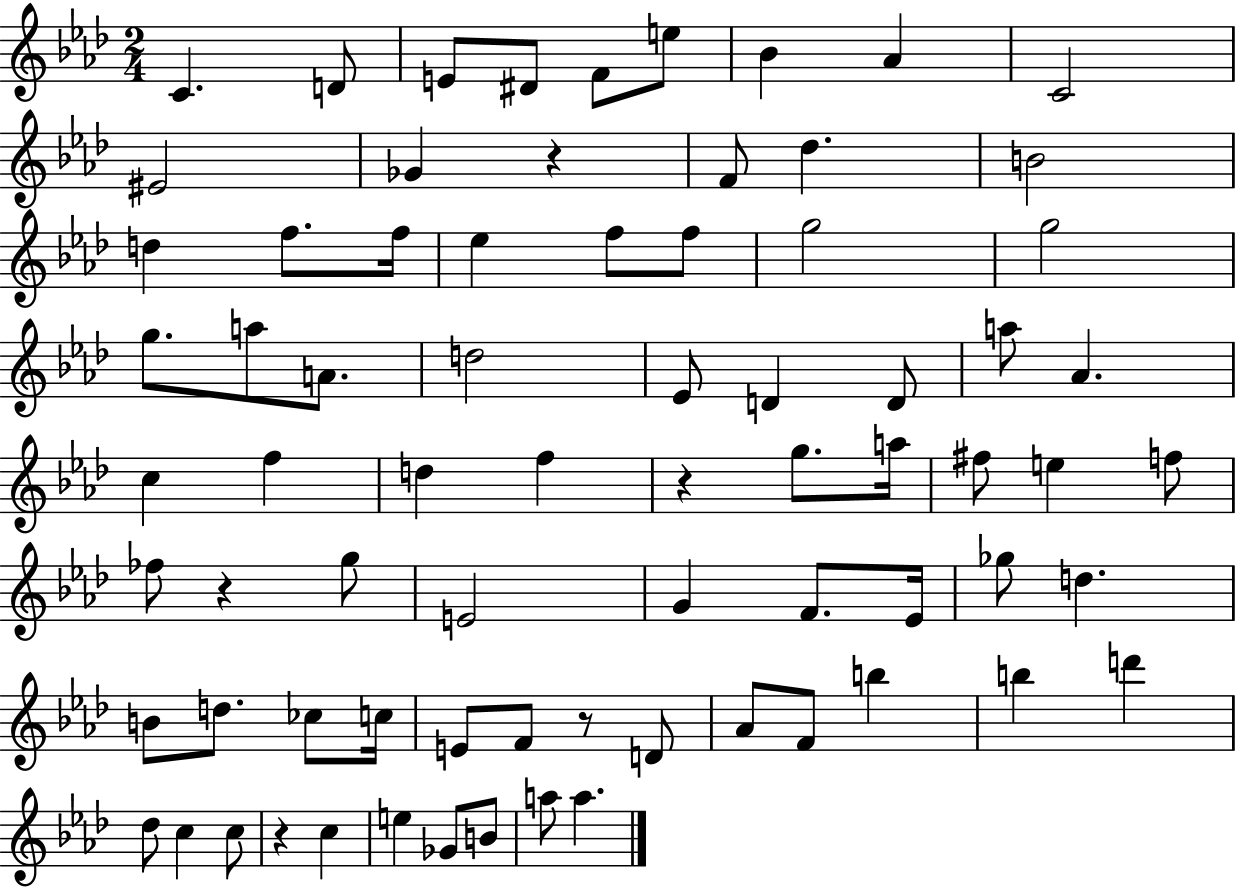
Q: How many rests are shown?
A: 5